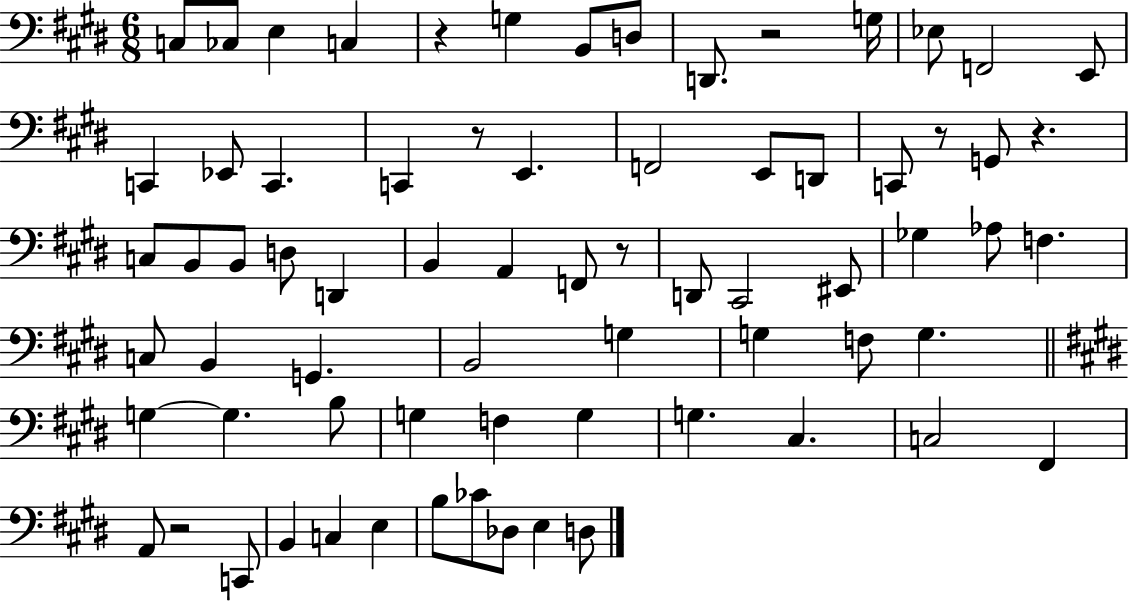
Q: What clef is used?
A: bass